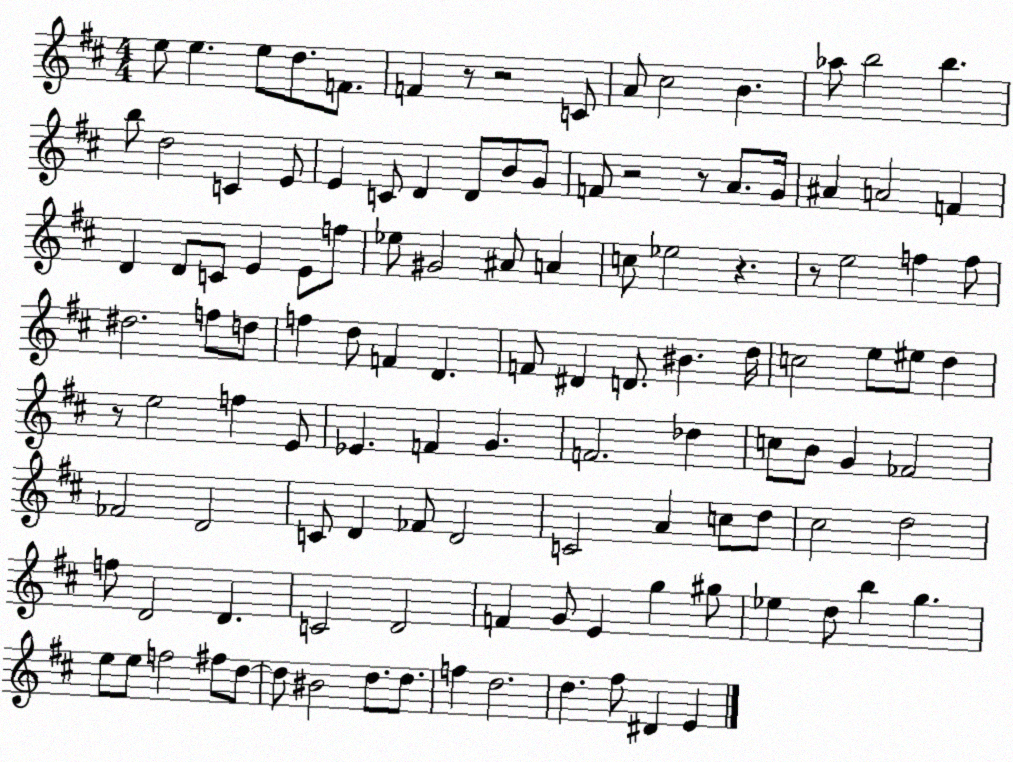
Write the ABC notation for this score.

X:1
T:
M:4/4
L:1/8
K:D
e e3 e d3/2 =F3/2 | =F2 z z4 =C | A c4 B3 | _a b4 b3 |
b d4 =C2 E | E2 =C D2 D B G | =F z4 z A3/2 G/2 | ^A2 =A4 =F2 |
D2 D =C E2 E =f | _e ^G4 ^A =A2 | =c _e4 z3 | z e4 =f2 =f |
^d6 =f =d | =f2 d =F2 D3 | =F ^D2 =D3/2 ^B3 =d/2 | =c4 e ^e d2 |
z e4 =f2 E | _E3 =F2 G3 | =F6 _d2 | =c B G2 _F4 |
_F4 D4 | =C D2 _F D4 | =C4 A2 =c d | c4 d4 |
=f D4 D3 | =C4 D4 | =F2 G E2 g2 ^g | _e2 d b2 g3 |
e e =f4 ^f d- | d ^B4 d3/2 d3/2 | =f2 d6 | d3 f ^D2 E2 |]